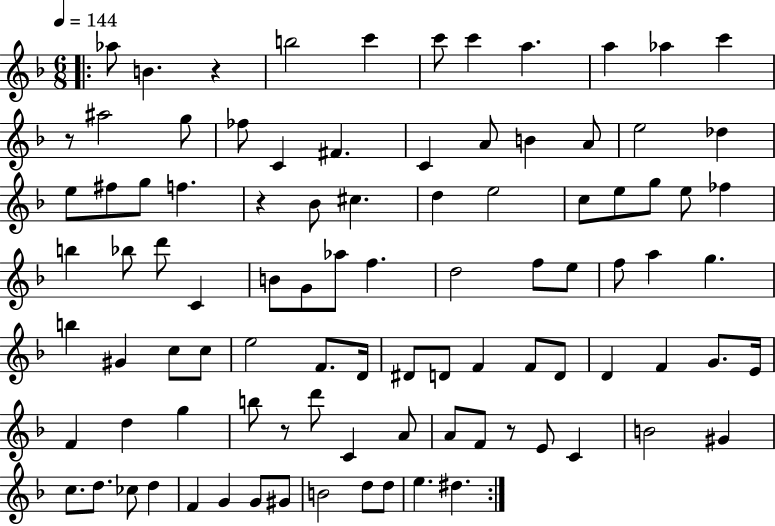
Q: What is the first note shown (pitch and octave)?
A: Ab5